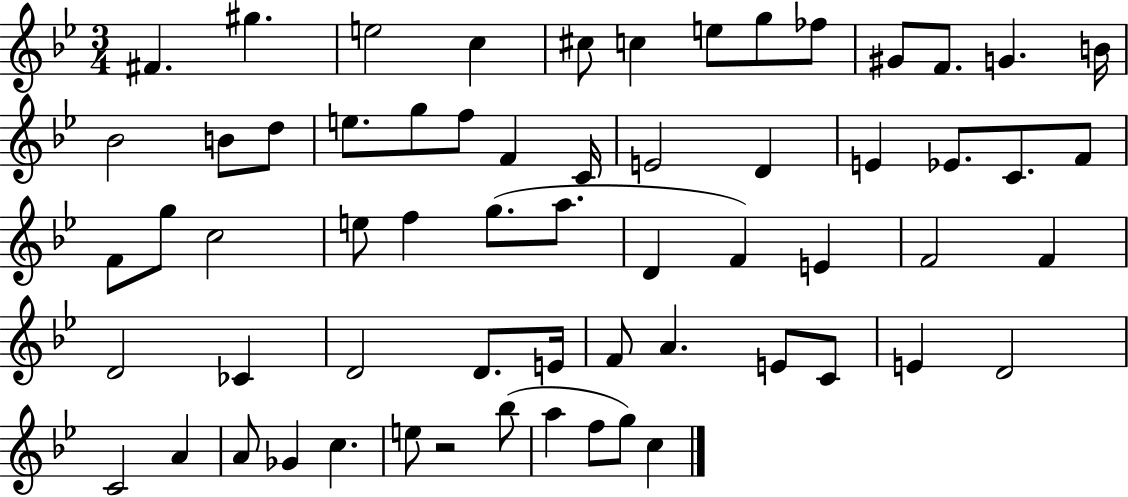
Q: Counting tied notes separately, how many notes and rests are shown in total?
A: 62